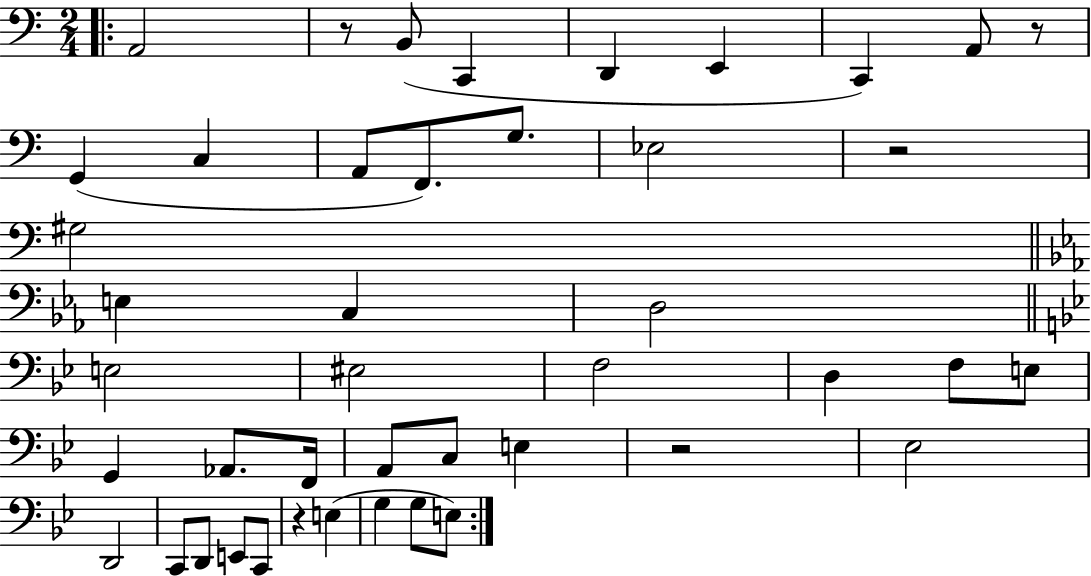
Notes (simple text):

A2/h R/e B2/e C2/q D2/q E2/q C2/q A2/e R/e G2/q C3/q A2/e F2/e. G3/e. Eb3/h R/h G#3/h E3/q C3/q D3/h E3/h E#3/h F3/h D3/q F3/e E3/e G2/q Ab2/e. F2/s A2/e C3/e E3/q R/h Eb3/h D2/h C2/e D2/e E2/e C2/e R/q E3/q G3/q G3/e E3/e